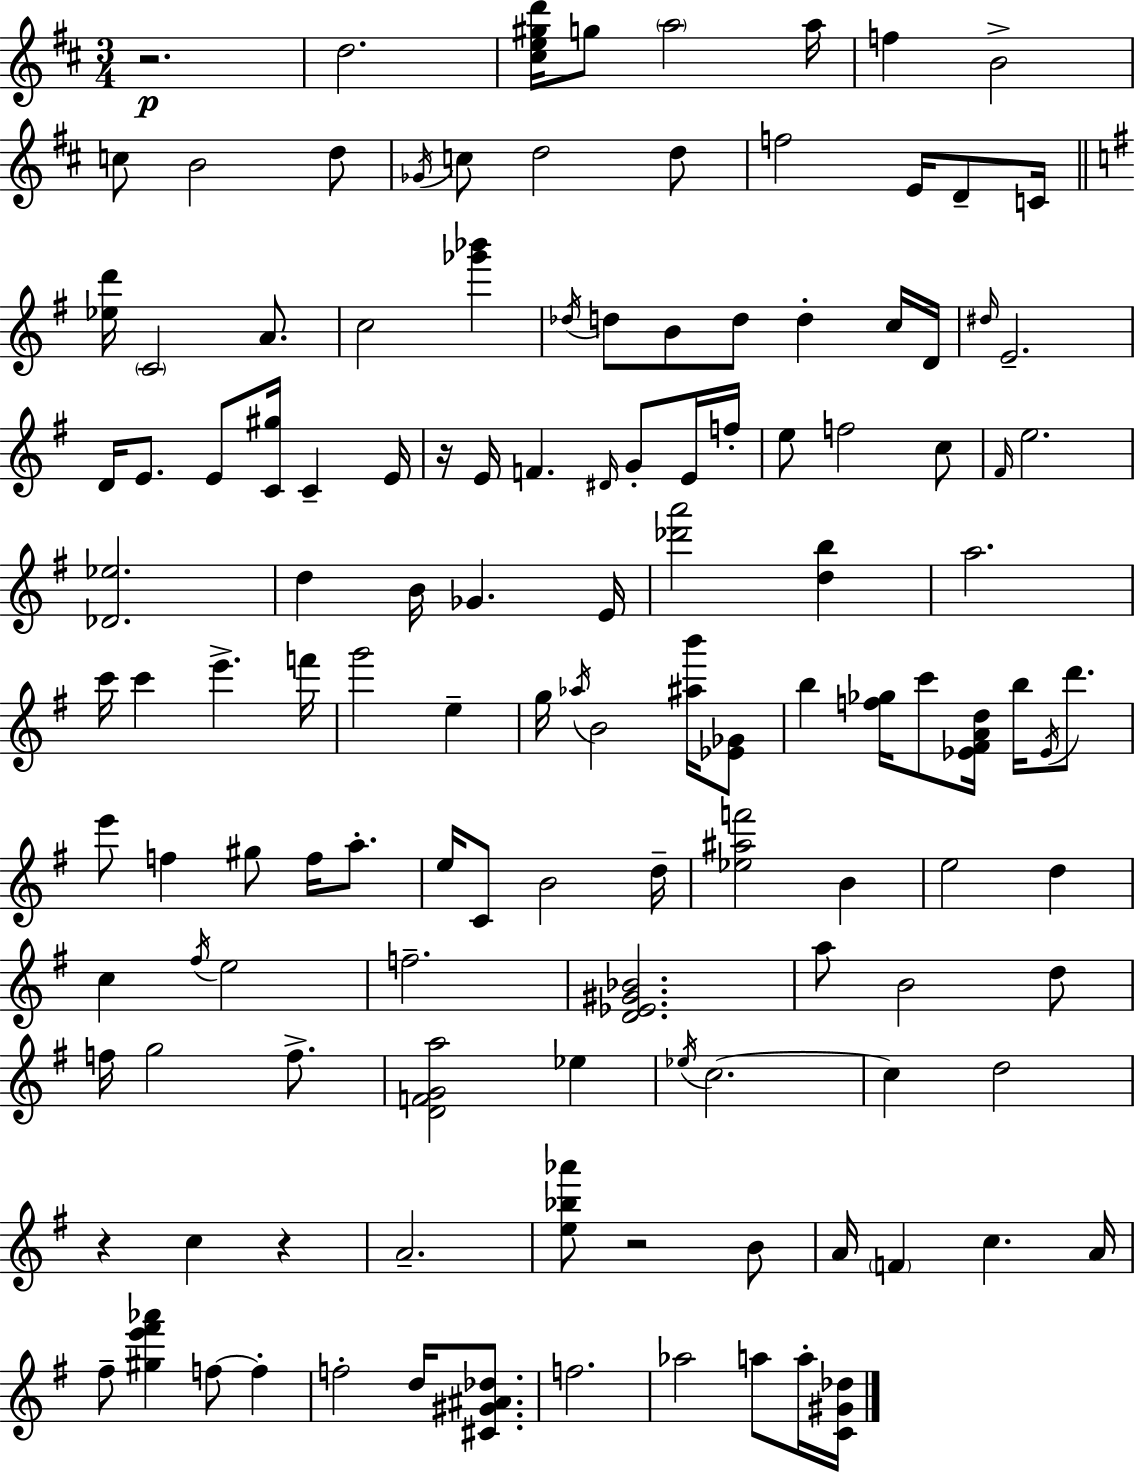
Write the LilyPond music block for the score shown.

{
  \clef treble
  \numericTimeSignature
  \time 3/4
  \key d \major
  r2.\p | d''2. | <cis'' e'' gis'' d'''>16 g''8 \parenthesize a''2 a''16 | f''4 b'2-> | \break c''8 b'2 d''8 | \acciaccatura { ges'16 } c''8 d''2 d''8 | f''2 e'16 d'8-- c'16 | \bar "||" \break \key g \major <ees'' d'''>16 \parenthesize c'2 a'8. | c''2 <ges''' bes'''>4 | \acciaccatura { des''16 } d''8 b'8 d''8 d''4-. c''16 d'16 | \grace { dis''16 } e'2.-- | \break d'16 e'8. e'8 <c' gis''>16 c'4-- e'16 | r16 e'16 f'4. \grace { dis'16 } g'8-. e'16 f''16-. | e''8 f''2 c''8 | \grace { fis'16 } e''2. | \break <des' ees''>2. | d''4 b'16 ges'4. e'16 | <des''' a'''>2 <d'' b''>4 | a''2. | \break c'''16 c'''4 e'''4.-> f'''16 | g'''2 e''4-- | g''16 \acciaccatura { aes''16 } b'2 <ais'' b'''>16 <ees' ges'>8 | b''4 <f'' ges''>16 c'''8 <ees' fis' a' d''>16 b''16 \acciaccatura { ees'16 } d'''8. | \break e'''8 f''4 gis''8 f''16 a''8.-. | e''16 c'8 b'2 d''16-- | <ees'' ais'' f'''>2 b'4 | e''2 d''4 | \break c''4 \acciaccatura { fis''16 } e''2 | f''2.-- | <d' ees' gis' bes'>2. | a''8 b'2 d''8 | \break f''16 g''2 f''8.-> | <d' f' g' a''>2 ees''4 | \acciaccatura { ees''16 } c''2.~ | c''4 d''2 | \break r4 c''4 r4 | a'2.-- | <e'' bes'' aes'''>8 r2 b'8 | a'16 \parenthesize f'4 c''4. a'16 | \break fis''8-- <gis'' e''' fis''' aes'''>4 f''8~ f''4-. | f''2-. d''16 <cis' gis' ais' des''>8. | f''2. | aes''2 a''8 a''16-. <c' gis' des''>16 | \break \bar "|."
}